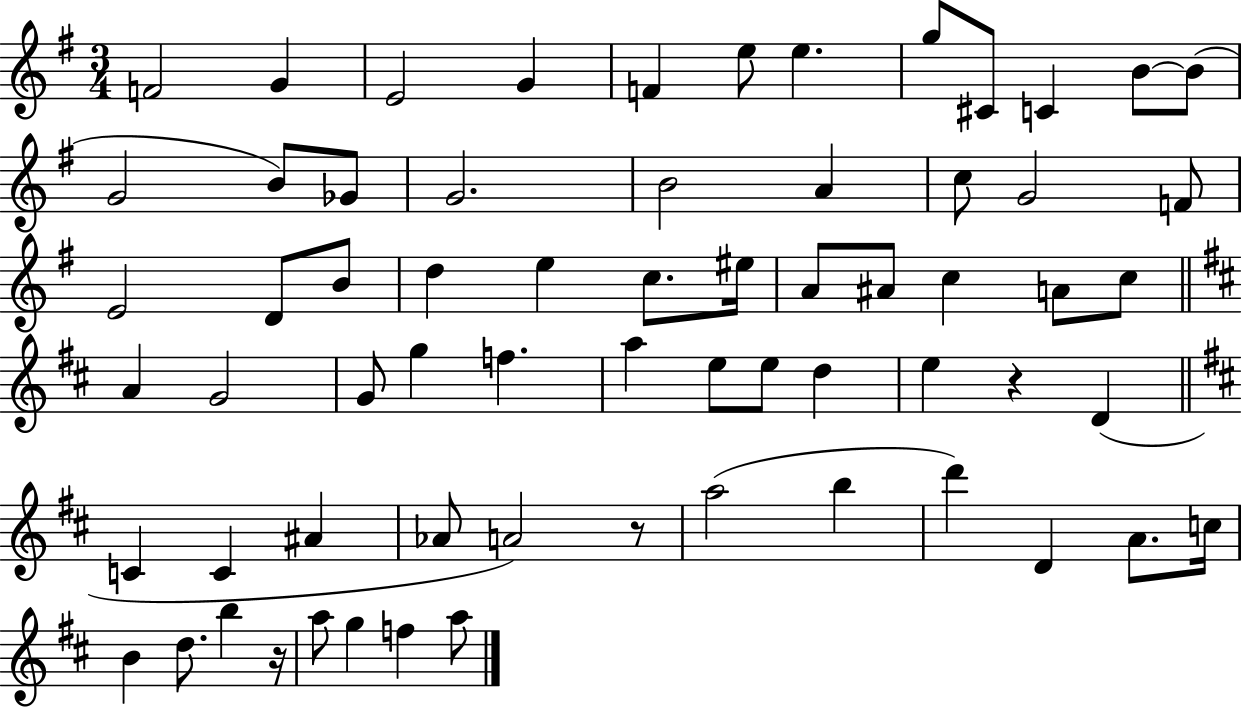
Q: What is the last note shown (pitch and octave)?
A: A5